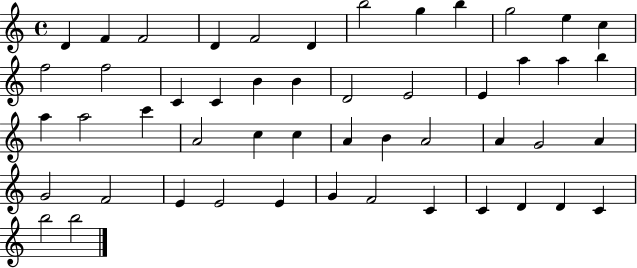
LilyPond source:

{
  \clef treble
  \time 4/4
  \defaultTimeSignature
  \key c \major
  d'4 f'4 f'2 | d'4 f'2 d'4 | b''2 g''4 b''4 | g''2 e''4 c''4 | \break f''2 f''2 | c'4 c'4 b'4 b'4 | d'2 e'2 | e'4 a''4 a''4 b''4 | \break a''4 a''2 c'''4 | a'2 c''4 c''4 | a'4 b'4 a'2 | a'4 g'2 a'4 | \break g'2 f'2 | e'4 e'2 e'4 | g'4 f'2 c'4 | c'4 d'4 d'4 c'4 | \break b''2 b''2 | \bar "|."
}